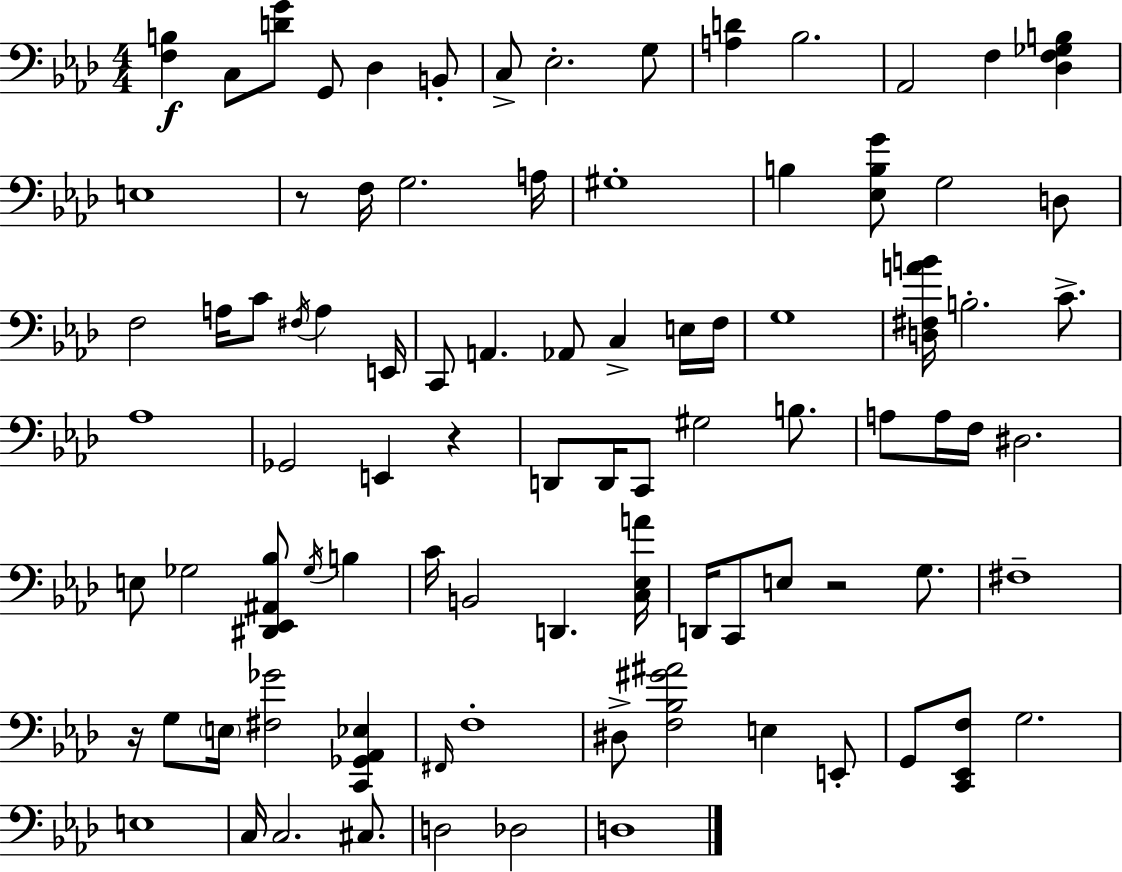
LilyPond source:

{
  \clef bass
  \numericTimeSignature
  \time 4/4
  \key aes \major
  <f b>4\f c8 <d' g'>8 g,8 des4 b,8-. | c8-> ees2.-. g8 | <a d'>4 bes2. | aes,2 f4 <des f ges b>4 | \break e1 | r8 f16 g2. a16 | gis1-. | b4 <ees b g'>8 g2 d8 | \break f2 a16 c'8 \acciaccatura { fis16 } a4 e,16 | c,8 a,4. aes,8 c4-> e16 f16 | g1 | <d fis a' b'>16 b2.-. c'8.-> | \break aes1 | ges,2 e,4 r4 | d,8 d,16 c,8 gis2 b8. | a8 a16 f16 dis2. | \break e8 ges2 <dis, ees, ais, bes>8 \acciaccatura { ges16 } b4 | c'16 b,2 d,4. <c ees a'>16 | d,16 c,8 e8 r2 g8. | fis1-- | \break r16 g8 \parenthesize e16 <fis ges'>2 <c, ges, aes, ees>4 | \grace { fis,16 } f1-. | dis8-> <f bes gis' ais'>2 e4 e,8-. | g,8 <c, ees, f>8 g2. | \break e1 | c16 c2. cis8. | d2 des2 | d1 | \break \bar "|."
}